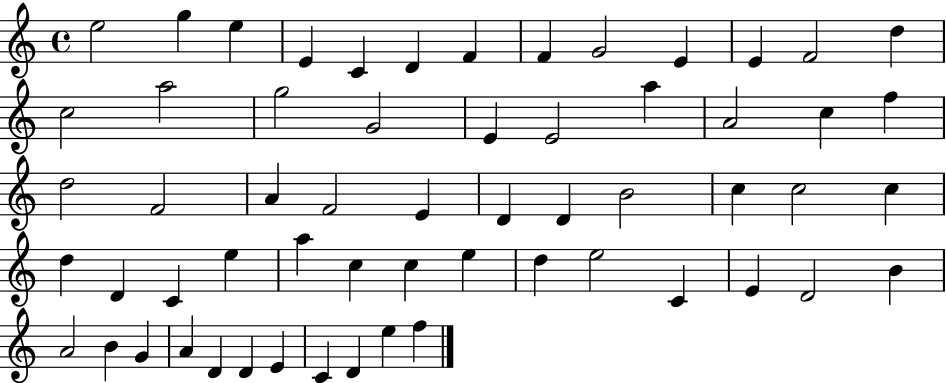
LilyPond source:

{
  \clef treble
  \time 4/4
  \defaultTimeSignature
  \key c \major
  e''2 g''4 e''4 | e'4 c'4 d'4 f'4 | f'4 g'2 e'4 | e'4 f'2 d''4 | \break c''2 a''2 | g''2 g'2 | e'4 e'2 a''4 | a'2 c''4 f''4 | \break d''2 f'2 | a'4 f'2 e'4 | d'4 d'4 b'2 | c''4 c''2 c''4 | \break d''4 d'4 c'4 e''4 | a''4 c''4 c''4 e''4 | d''4 e''2 c'4 | e'4 d'2 b'4 | \break a'2 b'4 g'4 | a'4 d'4 d'4 e'4 | c'4 d'4 e''4 f''4 | \bar "|."
}